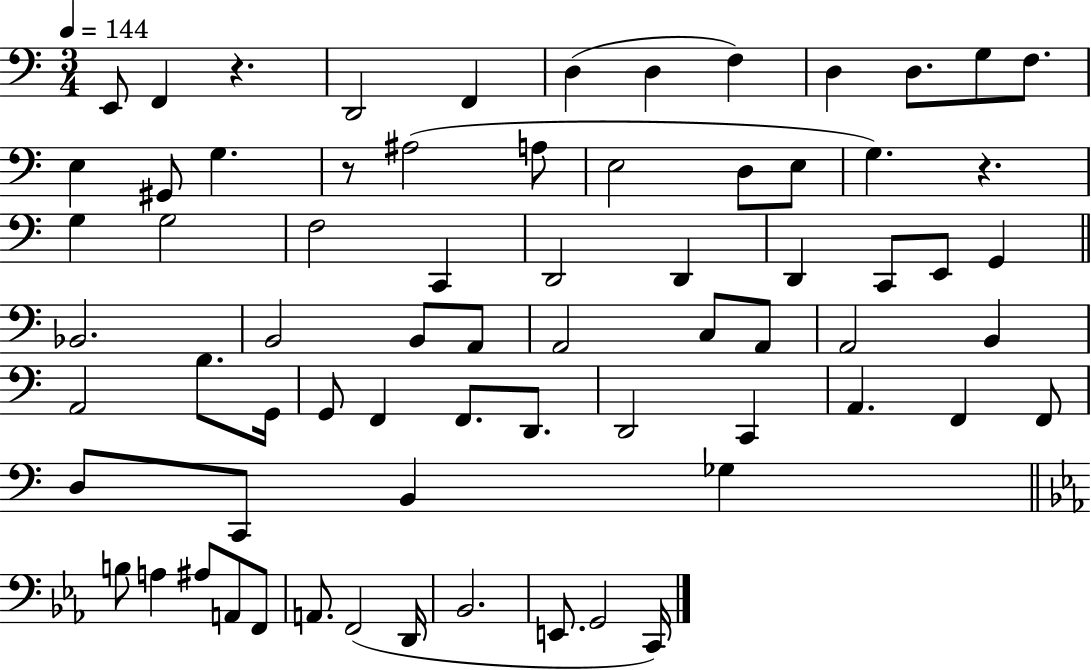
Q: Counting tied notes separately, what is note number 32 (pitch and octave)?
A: B2